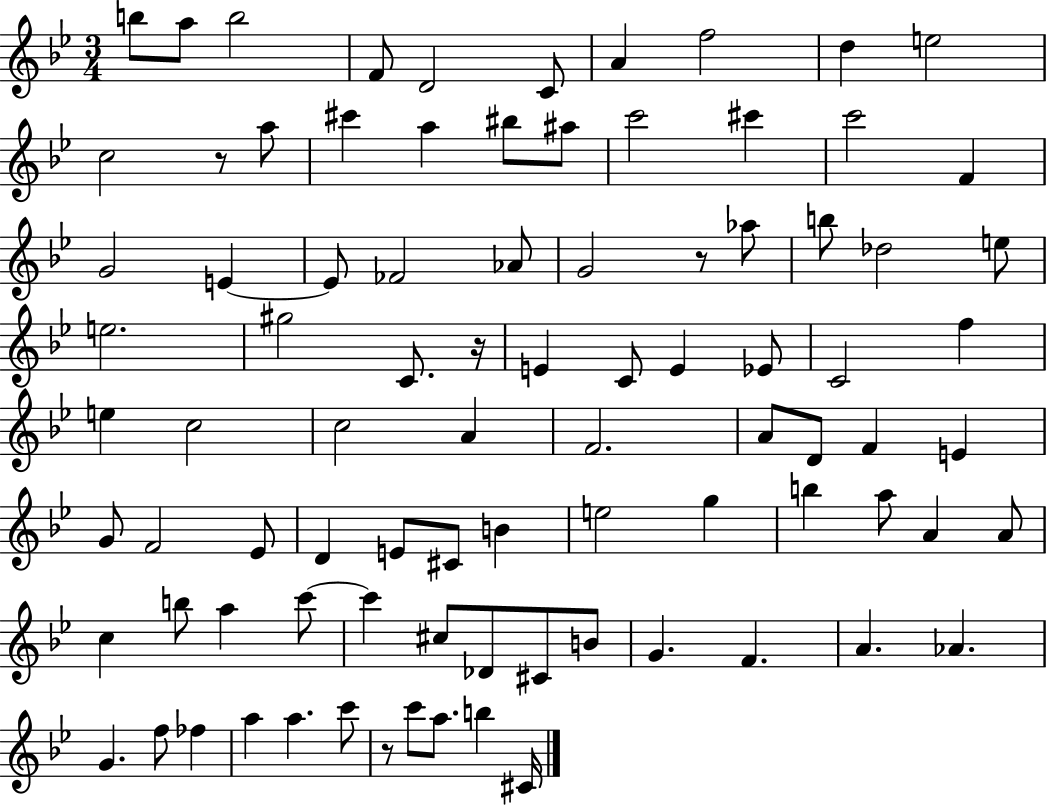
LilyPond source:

{
  \clef treble
  \numericTimeSignature
  \time 3/4
  \key bes \major
  b''8 a''8 b''2 | f'8 d'2 c'8 | a'4 f''2 | d''4 e''2 | \break c''2 r8 a''8 | cis'''4 a''4 bis''8 ais''8 | c'''2 cis'''4 | c'''2 f'4 | \break g'2 e'4~ | e'8 fes'2 aes'8 | g'2 r8 aes''8 | b''8 des''2 e''8 | \break e''2. | gis''2 c'8. r16 | e'4 c'8 e'4 ees'8 | c'2 f''4 | \break e''4 c''2 | c''2 a'4 | f'2. | a'8 d'8 f'4 e'4 | \break g'8 f'2 ees'8 | d'4 e'8 cis'8 b'4 | e''2 g''4 | b''4 a''8 a'4 a'8 | \break c''4 b''8 a''4 c'''8~ | c'''4 cis''8 des'8 cis'8 b'8 | g'4. f'4. | a'4. aes'4. | \break g'4. f''8 fes''4 | a''4 a''4. c'''8 | r8 c'''8 a''8. b''4 cis'16 | \bar "|."
}